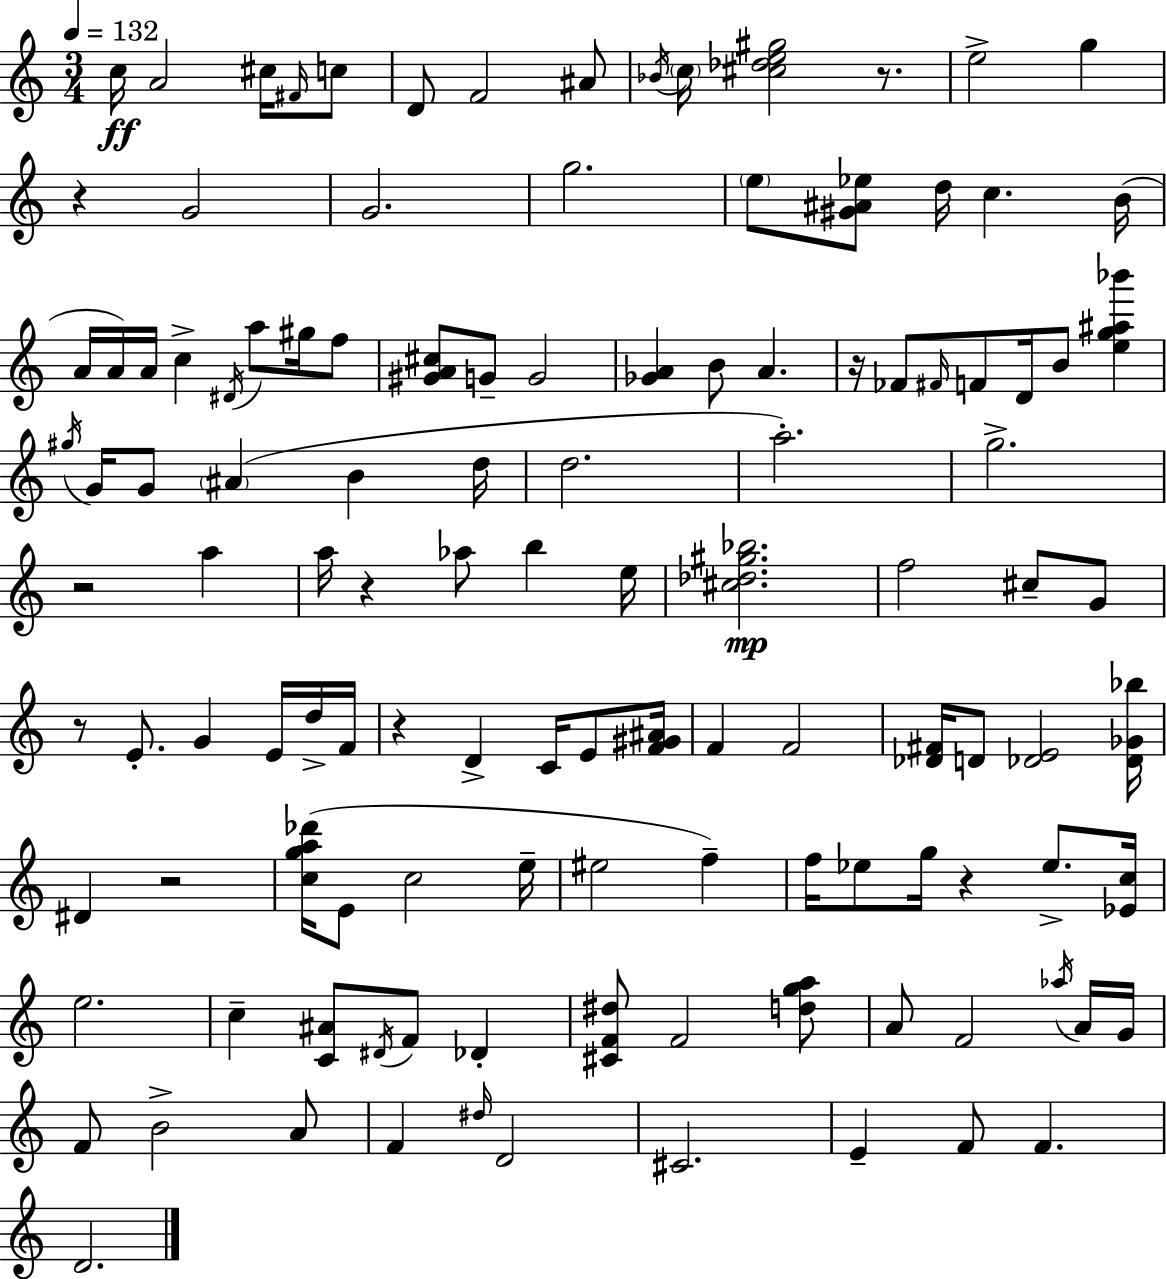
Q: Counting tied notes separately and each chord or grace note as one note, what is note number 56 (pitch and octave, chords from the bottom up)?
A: [C#5,Db5,G#5,Bb5]